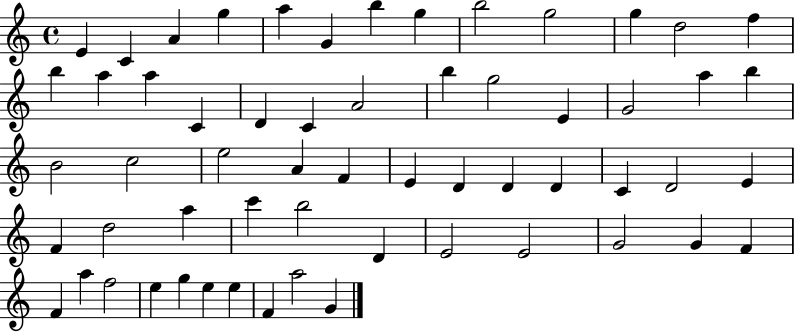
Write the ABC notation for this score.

X:1
T:
M:C
L:1/8
K:C
E2 C2 A2 g2 | a2 G2 b2 g2 | b4 g4 | g2 d4 f2 |
b2 a2 a2 C2 | D2 C2 A4 | b2 g4 E2 | G4 a2 b2 |
B4 c4 | e4 A2 F2 | E2 D2 D2 D2 | C2 D4 E2 |
F2 d4 a2 | c'2 b4 D2 | E4 E4 | G4 G2 F2 |
F2 a2 f4 | e2 g2 e2 e2 | F2 a4 G2 |]